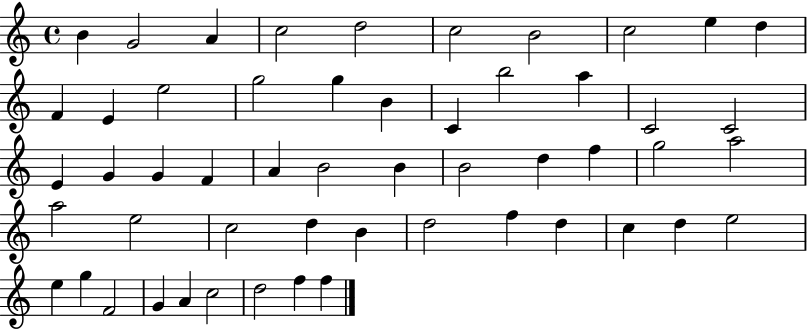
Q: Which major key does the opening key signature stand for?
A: C major